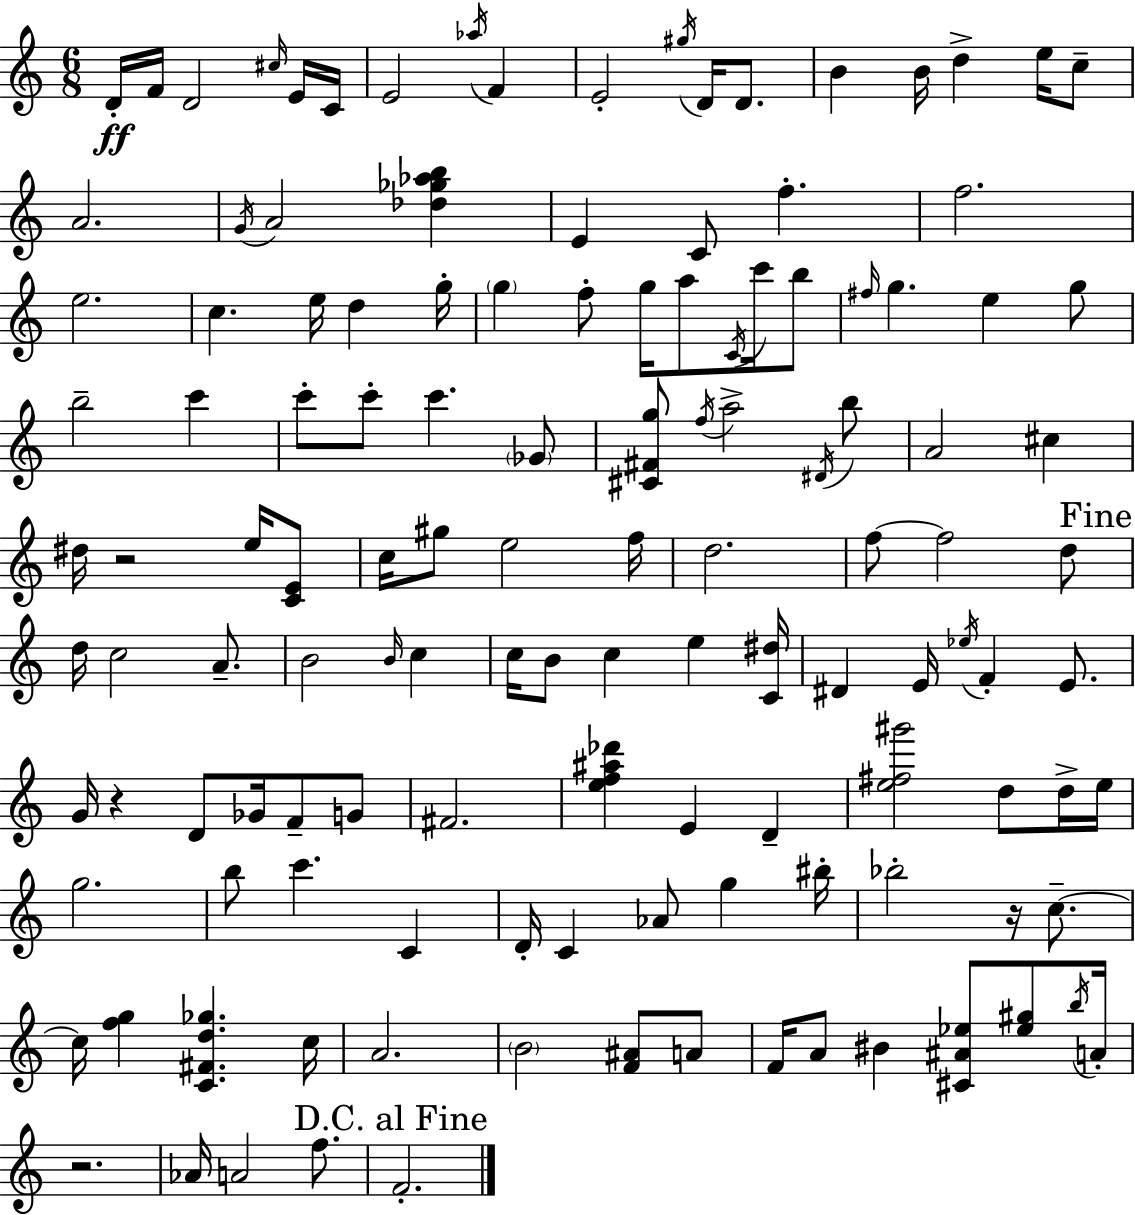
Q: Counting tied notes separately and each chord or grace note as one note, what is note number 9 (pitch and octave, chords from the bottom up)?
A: F4